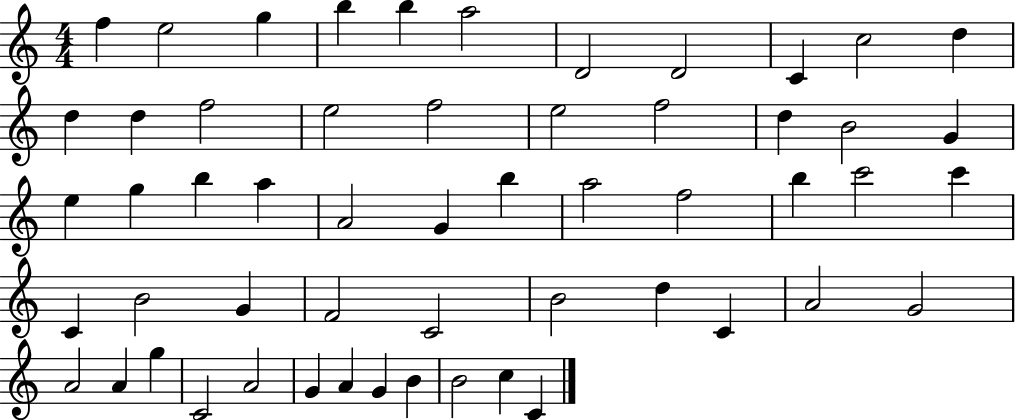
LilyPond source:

{
  \clef treble
  \numericTimeSignature
  \time 4/4
  \key c \major
  f''4 e''2 g''4 | b''4 b''4 a''2 | d'2 d'2 | c'4 c''2 d''4 | \break d''4 d''4 f''2 | e''2 f''2 | e''2 f''2 | d''4 b'2 g'4 | \break e''4 g''4 b''4 a''4 | a'2 g'4 b''4 | a''2 f''2 | b''4 c'''2 c'''4 | \break c'4 b'2 g'4 | f'2 c'2 | b'2 d''4 c'4 | a'2 g'2 | \break a'2 a'4 g''4 | c'2 a'2 | g'4 a'4 g'4 b'4 | b'2 c''4 c'4 | \break \bar "|."
}